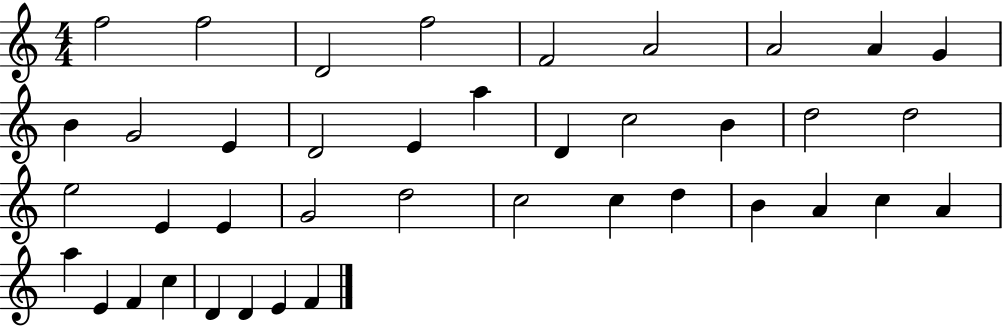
X:1
T:
M:4/4
L:1/8
K:C
f4 f4 | D4 f4 | F4 A4 | A4 A2 G2 |
B2 G4 E2 | D4 E2 a2 | D2 c4 B2 | d4 d4 |
e4 E2 E2 | G4 d4 | c4 c2 d2 | B2 A2 c2 A2 |
a2 E2 F2 c2 | D2 D2 E2 F2 |]